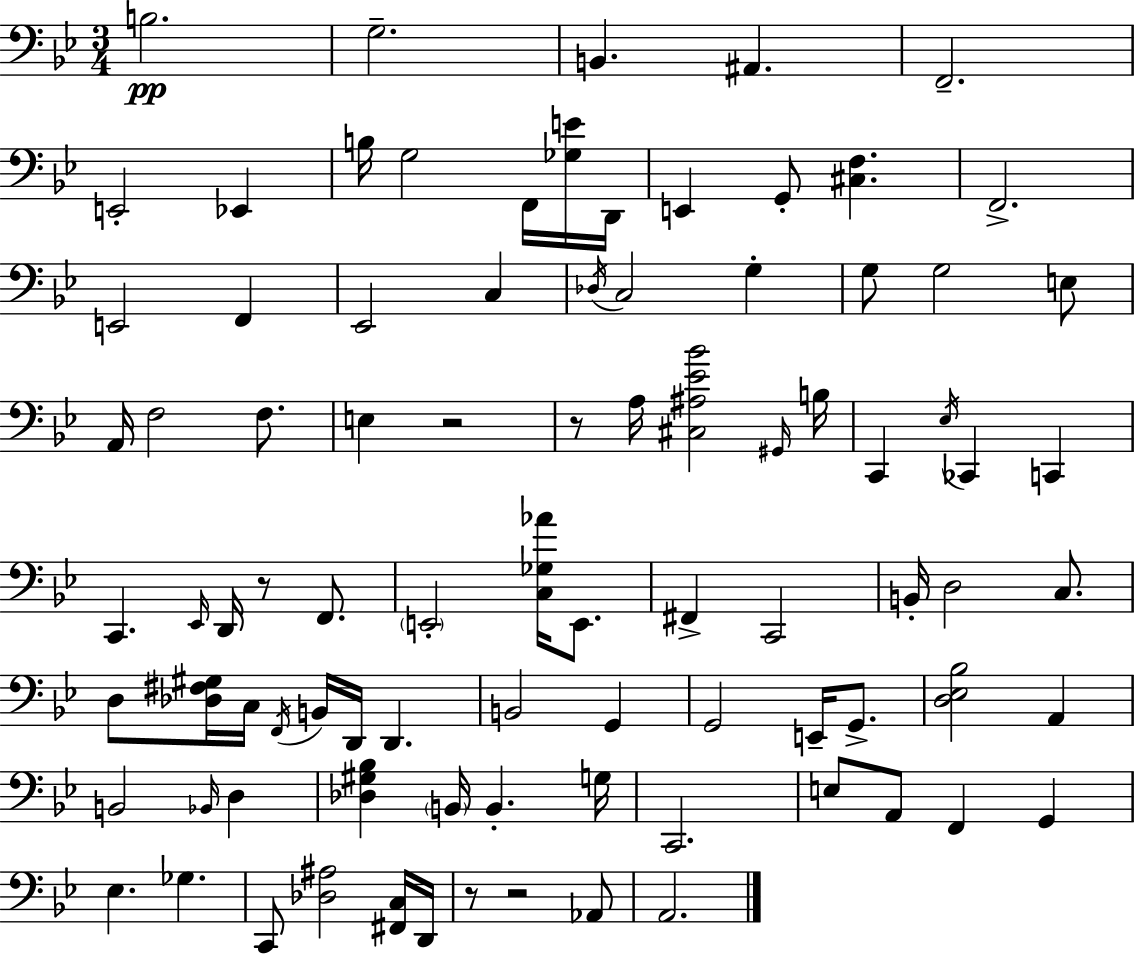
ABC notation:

X:1
T:
M:3/4
L:1/8
K:Bb clef=bass
!pp!=B,6 | !tenuto!G,6 | =B,,3 ^A,,3 | !tenuto!F,,6 |
.=E,,4 _E,,2 | =B,/2 G,4 F,,/2 [_G,=E]/2 D,,/2 | =E,,2 .G,, [^C,F,]3 | !accent!F,,6 |
=E,,4 F,,2 | E,,4 C,2 | {/_D,/2} C,4 .G,2 | G, G,4 =E, |
A,,/2 F,4 F,3/2 | =E,2 z4 | z A,/2 [^C,^A,EB]4 {^G,,/2} =B,/2 | C,,2 {/E,/2} _C,,2 =C,,2 |
C,,3 {E,,/2} D,,/2 z F,,3/2 | .=E,,4 [C,_G,_A]/2 =E,,3/2 | !accent!^F,,2 C,,4 | .=B,,/2 D,4 C,3/2 |
D, [_D,^F,^G,]/2 C,/2 {/=F,,/2} =B,,/2 =D,,/2 =D,,3 | =B,,4 G,,2 | G,,4 !tenuto!=E,,/2 !accent!G,,3/2 | [D,E,B,]4 A,,2 |
=B,,4 {_B,,/2} D,2 | [_D,^G,B,]2 =B,,/2 .=B,,3 =G,/2 | C,,6 | =E, A,, F,,2 G,,2 |
E,3 _G,3 | C,, [_D,^A,]4 [^F,,C,]/2 =D,,/2 | z z4 _A,, | A,,6 |]